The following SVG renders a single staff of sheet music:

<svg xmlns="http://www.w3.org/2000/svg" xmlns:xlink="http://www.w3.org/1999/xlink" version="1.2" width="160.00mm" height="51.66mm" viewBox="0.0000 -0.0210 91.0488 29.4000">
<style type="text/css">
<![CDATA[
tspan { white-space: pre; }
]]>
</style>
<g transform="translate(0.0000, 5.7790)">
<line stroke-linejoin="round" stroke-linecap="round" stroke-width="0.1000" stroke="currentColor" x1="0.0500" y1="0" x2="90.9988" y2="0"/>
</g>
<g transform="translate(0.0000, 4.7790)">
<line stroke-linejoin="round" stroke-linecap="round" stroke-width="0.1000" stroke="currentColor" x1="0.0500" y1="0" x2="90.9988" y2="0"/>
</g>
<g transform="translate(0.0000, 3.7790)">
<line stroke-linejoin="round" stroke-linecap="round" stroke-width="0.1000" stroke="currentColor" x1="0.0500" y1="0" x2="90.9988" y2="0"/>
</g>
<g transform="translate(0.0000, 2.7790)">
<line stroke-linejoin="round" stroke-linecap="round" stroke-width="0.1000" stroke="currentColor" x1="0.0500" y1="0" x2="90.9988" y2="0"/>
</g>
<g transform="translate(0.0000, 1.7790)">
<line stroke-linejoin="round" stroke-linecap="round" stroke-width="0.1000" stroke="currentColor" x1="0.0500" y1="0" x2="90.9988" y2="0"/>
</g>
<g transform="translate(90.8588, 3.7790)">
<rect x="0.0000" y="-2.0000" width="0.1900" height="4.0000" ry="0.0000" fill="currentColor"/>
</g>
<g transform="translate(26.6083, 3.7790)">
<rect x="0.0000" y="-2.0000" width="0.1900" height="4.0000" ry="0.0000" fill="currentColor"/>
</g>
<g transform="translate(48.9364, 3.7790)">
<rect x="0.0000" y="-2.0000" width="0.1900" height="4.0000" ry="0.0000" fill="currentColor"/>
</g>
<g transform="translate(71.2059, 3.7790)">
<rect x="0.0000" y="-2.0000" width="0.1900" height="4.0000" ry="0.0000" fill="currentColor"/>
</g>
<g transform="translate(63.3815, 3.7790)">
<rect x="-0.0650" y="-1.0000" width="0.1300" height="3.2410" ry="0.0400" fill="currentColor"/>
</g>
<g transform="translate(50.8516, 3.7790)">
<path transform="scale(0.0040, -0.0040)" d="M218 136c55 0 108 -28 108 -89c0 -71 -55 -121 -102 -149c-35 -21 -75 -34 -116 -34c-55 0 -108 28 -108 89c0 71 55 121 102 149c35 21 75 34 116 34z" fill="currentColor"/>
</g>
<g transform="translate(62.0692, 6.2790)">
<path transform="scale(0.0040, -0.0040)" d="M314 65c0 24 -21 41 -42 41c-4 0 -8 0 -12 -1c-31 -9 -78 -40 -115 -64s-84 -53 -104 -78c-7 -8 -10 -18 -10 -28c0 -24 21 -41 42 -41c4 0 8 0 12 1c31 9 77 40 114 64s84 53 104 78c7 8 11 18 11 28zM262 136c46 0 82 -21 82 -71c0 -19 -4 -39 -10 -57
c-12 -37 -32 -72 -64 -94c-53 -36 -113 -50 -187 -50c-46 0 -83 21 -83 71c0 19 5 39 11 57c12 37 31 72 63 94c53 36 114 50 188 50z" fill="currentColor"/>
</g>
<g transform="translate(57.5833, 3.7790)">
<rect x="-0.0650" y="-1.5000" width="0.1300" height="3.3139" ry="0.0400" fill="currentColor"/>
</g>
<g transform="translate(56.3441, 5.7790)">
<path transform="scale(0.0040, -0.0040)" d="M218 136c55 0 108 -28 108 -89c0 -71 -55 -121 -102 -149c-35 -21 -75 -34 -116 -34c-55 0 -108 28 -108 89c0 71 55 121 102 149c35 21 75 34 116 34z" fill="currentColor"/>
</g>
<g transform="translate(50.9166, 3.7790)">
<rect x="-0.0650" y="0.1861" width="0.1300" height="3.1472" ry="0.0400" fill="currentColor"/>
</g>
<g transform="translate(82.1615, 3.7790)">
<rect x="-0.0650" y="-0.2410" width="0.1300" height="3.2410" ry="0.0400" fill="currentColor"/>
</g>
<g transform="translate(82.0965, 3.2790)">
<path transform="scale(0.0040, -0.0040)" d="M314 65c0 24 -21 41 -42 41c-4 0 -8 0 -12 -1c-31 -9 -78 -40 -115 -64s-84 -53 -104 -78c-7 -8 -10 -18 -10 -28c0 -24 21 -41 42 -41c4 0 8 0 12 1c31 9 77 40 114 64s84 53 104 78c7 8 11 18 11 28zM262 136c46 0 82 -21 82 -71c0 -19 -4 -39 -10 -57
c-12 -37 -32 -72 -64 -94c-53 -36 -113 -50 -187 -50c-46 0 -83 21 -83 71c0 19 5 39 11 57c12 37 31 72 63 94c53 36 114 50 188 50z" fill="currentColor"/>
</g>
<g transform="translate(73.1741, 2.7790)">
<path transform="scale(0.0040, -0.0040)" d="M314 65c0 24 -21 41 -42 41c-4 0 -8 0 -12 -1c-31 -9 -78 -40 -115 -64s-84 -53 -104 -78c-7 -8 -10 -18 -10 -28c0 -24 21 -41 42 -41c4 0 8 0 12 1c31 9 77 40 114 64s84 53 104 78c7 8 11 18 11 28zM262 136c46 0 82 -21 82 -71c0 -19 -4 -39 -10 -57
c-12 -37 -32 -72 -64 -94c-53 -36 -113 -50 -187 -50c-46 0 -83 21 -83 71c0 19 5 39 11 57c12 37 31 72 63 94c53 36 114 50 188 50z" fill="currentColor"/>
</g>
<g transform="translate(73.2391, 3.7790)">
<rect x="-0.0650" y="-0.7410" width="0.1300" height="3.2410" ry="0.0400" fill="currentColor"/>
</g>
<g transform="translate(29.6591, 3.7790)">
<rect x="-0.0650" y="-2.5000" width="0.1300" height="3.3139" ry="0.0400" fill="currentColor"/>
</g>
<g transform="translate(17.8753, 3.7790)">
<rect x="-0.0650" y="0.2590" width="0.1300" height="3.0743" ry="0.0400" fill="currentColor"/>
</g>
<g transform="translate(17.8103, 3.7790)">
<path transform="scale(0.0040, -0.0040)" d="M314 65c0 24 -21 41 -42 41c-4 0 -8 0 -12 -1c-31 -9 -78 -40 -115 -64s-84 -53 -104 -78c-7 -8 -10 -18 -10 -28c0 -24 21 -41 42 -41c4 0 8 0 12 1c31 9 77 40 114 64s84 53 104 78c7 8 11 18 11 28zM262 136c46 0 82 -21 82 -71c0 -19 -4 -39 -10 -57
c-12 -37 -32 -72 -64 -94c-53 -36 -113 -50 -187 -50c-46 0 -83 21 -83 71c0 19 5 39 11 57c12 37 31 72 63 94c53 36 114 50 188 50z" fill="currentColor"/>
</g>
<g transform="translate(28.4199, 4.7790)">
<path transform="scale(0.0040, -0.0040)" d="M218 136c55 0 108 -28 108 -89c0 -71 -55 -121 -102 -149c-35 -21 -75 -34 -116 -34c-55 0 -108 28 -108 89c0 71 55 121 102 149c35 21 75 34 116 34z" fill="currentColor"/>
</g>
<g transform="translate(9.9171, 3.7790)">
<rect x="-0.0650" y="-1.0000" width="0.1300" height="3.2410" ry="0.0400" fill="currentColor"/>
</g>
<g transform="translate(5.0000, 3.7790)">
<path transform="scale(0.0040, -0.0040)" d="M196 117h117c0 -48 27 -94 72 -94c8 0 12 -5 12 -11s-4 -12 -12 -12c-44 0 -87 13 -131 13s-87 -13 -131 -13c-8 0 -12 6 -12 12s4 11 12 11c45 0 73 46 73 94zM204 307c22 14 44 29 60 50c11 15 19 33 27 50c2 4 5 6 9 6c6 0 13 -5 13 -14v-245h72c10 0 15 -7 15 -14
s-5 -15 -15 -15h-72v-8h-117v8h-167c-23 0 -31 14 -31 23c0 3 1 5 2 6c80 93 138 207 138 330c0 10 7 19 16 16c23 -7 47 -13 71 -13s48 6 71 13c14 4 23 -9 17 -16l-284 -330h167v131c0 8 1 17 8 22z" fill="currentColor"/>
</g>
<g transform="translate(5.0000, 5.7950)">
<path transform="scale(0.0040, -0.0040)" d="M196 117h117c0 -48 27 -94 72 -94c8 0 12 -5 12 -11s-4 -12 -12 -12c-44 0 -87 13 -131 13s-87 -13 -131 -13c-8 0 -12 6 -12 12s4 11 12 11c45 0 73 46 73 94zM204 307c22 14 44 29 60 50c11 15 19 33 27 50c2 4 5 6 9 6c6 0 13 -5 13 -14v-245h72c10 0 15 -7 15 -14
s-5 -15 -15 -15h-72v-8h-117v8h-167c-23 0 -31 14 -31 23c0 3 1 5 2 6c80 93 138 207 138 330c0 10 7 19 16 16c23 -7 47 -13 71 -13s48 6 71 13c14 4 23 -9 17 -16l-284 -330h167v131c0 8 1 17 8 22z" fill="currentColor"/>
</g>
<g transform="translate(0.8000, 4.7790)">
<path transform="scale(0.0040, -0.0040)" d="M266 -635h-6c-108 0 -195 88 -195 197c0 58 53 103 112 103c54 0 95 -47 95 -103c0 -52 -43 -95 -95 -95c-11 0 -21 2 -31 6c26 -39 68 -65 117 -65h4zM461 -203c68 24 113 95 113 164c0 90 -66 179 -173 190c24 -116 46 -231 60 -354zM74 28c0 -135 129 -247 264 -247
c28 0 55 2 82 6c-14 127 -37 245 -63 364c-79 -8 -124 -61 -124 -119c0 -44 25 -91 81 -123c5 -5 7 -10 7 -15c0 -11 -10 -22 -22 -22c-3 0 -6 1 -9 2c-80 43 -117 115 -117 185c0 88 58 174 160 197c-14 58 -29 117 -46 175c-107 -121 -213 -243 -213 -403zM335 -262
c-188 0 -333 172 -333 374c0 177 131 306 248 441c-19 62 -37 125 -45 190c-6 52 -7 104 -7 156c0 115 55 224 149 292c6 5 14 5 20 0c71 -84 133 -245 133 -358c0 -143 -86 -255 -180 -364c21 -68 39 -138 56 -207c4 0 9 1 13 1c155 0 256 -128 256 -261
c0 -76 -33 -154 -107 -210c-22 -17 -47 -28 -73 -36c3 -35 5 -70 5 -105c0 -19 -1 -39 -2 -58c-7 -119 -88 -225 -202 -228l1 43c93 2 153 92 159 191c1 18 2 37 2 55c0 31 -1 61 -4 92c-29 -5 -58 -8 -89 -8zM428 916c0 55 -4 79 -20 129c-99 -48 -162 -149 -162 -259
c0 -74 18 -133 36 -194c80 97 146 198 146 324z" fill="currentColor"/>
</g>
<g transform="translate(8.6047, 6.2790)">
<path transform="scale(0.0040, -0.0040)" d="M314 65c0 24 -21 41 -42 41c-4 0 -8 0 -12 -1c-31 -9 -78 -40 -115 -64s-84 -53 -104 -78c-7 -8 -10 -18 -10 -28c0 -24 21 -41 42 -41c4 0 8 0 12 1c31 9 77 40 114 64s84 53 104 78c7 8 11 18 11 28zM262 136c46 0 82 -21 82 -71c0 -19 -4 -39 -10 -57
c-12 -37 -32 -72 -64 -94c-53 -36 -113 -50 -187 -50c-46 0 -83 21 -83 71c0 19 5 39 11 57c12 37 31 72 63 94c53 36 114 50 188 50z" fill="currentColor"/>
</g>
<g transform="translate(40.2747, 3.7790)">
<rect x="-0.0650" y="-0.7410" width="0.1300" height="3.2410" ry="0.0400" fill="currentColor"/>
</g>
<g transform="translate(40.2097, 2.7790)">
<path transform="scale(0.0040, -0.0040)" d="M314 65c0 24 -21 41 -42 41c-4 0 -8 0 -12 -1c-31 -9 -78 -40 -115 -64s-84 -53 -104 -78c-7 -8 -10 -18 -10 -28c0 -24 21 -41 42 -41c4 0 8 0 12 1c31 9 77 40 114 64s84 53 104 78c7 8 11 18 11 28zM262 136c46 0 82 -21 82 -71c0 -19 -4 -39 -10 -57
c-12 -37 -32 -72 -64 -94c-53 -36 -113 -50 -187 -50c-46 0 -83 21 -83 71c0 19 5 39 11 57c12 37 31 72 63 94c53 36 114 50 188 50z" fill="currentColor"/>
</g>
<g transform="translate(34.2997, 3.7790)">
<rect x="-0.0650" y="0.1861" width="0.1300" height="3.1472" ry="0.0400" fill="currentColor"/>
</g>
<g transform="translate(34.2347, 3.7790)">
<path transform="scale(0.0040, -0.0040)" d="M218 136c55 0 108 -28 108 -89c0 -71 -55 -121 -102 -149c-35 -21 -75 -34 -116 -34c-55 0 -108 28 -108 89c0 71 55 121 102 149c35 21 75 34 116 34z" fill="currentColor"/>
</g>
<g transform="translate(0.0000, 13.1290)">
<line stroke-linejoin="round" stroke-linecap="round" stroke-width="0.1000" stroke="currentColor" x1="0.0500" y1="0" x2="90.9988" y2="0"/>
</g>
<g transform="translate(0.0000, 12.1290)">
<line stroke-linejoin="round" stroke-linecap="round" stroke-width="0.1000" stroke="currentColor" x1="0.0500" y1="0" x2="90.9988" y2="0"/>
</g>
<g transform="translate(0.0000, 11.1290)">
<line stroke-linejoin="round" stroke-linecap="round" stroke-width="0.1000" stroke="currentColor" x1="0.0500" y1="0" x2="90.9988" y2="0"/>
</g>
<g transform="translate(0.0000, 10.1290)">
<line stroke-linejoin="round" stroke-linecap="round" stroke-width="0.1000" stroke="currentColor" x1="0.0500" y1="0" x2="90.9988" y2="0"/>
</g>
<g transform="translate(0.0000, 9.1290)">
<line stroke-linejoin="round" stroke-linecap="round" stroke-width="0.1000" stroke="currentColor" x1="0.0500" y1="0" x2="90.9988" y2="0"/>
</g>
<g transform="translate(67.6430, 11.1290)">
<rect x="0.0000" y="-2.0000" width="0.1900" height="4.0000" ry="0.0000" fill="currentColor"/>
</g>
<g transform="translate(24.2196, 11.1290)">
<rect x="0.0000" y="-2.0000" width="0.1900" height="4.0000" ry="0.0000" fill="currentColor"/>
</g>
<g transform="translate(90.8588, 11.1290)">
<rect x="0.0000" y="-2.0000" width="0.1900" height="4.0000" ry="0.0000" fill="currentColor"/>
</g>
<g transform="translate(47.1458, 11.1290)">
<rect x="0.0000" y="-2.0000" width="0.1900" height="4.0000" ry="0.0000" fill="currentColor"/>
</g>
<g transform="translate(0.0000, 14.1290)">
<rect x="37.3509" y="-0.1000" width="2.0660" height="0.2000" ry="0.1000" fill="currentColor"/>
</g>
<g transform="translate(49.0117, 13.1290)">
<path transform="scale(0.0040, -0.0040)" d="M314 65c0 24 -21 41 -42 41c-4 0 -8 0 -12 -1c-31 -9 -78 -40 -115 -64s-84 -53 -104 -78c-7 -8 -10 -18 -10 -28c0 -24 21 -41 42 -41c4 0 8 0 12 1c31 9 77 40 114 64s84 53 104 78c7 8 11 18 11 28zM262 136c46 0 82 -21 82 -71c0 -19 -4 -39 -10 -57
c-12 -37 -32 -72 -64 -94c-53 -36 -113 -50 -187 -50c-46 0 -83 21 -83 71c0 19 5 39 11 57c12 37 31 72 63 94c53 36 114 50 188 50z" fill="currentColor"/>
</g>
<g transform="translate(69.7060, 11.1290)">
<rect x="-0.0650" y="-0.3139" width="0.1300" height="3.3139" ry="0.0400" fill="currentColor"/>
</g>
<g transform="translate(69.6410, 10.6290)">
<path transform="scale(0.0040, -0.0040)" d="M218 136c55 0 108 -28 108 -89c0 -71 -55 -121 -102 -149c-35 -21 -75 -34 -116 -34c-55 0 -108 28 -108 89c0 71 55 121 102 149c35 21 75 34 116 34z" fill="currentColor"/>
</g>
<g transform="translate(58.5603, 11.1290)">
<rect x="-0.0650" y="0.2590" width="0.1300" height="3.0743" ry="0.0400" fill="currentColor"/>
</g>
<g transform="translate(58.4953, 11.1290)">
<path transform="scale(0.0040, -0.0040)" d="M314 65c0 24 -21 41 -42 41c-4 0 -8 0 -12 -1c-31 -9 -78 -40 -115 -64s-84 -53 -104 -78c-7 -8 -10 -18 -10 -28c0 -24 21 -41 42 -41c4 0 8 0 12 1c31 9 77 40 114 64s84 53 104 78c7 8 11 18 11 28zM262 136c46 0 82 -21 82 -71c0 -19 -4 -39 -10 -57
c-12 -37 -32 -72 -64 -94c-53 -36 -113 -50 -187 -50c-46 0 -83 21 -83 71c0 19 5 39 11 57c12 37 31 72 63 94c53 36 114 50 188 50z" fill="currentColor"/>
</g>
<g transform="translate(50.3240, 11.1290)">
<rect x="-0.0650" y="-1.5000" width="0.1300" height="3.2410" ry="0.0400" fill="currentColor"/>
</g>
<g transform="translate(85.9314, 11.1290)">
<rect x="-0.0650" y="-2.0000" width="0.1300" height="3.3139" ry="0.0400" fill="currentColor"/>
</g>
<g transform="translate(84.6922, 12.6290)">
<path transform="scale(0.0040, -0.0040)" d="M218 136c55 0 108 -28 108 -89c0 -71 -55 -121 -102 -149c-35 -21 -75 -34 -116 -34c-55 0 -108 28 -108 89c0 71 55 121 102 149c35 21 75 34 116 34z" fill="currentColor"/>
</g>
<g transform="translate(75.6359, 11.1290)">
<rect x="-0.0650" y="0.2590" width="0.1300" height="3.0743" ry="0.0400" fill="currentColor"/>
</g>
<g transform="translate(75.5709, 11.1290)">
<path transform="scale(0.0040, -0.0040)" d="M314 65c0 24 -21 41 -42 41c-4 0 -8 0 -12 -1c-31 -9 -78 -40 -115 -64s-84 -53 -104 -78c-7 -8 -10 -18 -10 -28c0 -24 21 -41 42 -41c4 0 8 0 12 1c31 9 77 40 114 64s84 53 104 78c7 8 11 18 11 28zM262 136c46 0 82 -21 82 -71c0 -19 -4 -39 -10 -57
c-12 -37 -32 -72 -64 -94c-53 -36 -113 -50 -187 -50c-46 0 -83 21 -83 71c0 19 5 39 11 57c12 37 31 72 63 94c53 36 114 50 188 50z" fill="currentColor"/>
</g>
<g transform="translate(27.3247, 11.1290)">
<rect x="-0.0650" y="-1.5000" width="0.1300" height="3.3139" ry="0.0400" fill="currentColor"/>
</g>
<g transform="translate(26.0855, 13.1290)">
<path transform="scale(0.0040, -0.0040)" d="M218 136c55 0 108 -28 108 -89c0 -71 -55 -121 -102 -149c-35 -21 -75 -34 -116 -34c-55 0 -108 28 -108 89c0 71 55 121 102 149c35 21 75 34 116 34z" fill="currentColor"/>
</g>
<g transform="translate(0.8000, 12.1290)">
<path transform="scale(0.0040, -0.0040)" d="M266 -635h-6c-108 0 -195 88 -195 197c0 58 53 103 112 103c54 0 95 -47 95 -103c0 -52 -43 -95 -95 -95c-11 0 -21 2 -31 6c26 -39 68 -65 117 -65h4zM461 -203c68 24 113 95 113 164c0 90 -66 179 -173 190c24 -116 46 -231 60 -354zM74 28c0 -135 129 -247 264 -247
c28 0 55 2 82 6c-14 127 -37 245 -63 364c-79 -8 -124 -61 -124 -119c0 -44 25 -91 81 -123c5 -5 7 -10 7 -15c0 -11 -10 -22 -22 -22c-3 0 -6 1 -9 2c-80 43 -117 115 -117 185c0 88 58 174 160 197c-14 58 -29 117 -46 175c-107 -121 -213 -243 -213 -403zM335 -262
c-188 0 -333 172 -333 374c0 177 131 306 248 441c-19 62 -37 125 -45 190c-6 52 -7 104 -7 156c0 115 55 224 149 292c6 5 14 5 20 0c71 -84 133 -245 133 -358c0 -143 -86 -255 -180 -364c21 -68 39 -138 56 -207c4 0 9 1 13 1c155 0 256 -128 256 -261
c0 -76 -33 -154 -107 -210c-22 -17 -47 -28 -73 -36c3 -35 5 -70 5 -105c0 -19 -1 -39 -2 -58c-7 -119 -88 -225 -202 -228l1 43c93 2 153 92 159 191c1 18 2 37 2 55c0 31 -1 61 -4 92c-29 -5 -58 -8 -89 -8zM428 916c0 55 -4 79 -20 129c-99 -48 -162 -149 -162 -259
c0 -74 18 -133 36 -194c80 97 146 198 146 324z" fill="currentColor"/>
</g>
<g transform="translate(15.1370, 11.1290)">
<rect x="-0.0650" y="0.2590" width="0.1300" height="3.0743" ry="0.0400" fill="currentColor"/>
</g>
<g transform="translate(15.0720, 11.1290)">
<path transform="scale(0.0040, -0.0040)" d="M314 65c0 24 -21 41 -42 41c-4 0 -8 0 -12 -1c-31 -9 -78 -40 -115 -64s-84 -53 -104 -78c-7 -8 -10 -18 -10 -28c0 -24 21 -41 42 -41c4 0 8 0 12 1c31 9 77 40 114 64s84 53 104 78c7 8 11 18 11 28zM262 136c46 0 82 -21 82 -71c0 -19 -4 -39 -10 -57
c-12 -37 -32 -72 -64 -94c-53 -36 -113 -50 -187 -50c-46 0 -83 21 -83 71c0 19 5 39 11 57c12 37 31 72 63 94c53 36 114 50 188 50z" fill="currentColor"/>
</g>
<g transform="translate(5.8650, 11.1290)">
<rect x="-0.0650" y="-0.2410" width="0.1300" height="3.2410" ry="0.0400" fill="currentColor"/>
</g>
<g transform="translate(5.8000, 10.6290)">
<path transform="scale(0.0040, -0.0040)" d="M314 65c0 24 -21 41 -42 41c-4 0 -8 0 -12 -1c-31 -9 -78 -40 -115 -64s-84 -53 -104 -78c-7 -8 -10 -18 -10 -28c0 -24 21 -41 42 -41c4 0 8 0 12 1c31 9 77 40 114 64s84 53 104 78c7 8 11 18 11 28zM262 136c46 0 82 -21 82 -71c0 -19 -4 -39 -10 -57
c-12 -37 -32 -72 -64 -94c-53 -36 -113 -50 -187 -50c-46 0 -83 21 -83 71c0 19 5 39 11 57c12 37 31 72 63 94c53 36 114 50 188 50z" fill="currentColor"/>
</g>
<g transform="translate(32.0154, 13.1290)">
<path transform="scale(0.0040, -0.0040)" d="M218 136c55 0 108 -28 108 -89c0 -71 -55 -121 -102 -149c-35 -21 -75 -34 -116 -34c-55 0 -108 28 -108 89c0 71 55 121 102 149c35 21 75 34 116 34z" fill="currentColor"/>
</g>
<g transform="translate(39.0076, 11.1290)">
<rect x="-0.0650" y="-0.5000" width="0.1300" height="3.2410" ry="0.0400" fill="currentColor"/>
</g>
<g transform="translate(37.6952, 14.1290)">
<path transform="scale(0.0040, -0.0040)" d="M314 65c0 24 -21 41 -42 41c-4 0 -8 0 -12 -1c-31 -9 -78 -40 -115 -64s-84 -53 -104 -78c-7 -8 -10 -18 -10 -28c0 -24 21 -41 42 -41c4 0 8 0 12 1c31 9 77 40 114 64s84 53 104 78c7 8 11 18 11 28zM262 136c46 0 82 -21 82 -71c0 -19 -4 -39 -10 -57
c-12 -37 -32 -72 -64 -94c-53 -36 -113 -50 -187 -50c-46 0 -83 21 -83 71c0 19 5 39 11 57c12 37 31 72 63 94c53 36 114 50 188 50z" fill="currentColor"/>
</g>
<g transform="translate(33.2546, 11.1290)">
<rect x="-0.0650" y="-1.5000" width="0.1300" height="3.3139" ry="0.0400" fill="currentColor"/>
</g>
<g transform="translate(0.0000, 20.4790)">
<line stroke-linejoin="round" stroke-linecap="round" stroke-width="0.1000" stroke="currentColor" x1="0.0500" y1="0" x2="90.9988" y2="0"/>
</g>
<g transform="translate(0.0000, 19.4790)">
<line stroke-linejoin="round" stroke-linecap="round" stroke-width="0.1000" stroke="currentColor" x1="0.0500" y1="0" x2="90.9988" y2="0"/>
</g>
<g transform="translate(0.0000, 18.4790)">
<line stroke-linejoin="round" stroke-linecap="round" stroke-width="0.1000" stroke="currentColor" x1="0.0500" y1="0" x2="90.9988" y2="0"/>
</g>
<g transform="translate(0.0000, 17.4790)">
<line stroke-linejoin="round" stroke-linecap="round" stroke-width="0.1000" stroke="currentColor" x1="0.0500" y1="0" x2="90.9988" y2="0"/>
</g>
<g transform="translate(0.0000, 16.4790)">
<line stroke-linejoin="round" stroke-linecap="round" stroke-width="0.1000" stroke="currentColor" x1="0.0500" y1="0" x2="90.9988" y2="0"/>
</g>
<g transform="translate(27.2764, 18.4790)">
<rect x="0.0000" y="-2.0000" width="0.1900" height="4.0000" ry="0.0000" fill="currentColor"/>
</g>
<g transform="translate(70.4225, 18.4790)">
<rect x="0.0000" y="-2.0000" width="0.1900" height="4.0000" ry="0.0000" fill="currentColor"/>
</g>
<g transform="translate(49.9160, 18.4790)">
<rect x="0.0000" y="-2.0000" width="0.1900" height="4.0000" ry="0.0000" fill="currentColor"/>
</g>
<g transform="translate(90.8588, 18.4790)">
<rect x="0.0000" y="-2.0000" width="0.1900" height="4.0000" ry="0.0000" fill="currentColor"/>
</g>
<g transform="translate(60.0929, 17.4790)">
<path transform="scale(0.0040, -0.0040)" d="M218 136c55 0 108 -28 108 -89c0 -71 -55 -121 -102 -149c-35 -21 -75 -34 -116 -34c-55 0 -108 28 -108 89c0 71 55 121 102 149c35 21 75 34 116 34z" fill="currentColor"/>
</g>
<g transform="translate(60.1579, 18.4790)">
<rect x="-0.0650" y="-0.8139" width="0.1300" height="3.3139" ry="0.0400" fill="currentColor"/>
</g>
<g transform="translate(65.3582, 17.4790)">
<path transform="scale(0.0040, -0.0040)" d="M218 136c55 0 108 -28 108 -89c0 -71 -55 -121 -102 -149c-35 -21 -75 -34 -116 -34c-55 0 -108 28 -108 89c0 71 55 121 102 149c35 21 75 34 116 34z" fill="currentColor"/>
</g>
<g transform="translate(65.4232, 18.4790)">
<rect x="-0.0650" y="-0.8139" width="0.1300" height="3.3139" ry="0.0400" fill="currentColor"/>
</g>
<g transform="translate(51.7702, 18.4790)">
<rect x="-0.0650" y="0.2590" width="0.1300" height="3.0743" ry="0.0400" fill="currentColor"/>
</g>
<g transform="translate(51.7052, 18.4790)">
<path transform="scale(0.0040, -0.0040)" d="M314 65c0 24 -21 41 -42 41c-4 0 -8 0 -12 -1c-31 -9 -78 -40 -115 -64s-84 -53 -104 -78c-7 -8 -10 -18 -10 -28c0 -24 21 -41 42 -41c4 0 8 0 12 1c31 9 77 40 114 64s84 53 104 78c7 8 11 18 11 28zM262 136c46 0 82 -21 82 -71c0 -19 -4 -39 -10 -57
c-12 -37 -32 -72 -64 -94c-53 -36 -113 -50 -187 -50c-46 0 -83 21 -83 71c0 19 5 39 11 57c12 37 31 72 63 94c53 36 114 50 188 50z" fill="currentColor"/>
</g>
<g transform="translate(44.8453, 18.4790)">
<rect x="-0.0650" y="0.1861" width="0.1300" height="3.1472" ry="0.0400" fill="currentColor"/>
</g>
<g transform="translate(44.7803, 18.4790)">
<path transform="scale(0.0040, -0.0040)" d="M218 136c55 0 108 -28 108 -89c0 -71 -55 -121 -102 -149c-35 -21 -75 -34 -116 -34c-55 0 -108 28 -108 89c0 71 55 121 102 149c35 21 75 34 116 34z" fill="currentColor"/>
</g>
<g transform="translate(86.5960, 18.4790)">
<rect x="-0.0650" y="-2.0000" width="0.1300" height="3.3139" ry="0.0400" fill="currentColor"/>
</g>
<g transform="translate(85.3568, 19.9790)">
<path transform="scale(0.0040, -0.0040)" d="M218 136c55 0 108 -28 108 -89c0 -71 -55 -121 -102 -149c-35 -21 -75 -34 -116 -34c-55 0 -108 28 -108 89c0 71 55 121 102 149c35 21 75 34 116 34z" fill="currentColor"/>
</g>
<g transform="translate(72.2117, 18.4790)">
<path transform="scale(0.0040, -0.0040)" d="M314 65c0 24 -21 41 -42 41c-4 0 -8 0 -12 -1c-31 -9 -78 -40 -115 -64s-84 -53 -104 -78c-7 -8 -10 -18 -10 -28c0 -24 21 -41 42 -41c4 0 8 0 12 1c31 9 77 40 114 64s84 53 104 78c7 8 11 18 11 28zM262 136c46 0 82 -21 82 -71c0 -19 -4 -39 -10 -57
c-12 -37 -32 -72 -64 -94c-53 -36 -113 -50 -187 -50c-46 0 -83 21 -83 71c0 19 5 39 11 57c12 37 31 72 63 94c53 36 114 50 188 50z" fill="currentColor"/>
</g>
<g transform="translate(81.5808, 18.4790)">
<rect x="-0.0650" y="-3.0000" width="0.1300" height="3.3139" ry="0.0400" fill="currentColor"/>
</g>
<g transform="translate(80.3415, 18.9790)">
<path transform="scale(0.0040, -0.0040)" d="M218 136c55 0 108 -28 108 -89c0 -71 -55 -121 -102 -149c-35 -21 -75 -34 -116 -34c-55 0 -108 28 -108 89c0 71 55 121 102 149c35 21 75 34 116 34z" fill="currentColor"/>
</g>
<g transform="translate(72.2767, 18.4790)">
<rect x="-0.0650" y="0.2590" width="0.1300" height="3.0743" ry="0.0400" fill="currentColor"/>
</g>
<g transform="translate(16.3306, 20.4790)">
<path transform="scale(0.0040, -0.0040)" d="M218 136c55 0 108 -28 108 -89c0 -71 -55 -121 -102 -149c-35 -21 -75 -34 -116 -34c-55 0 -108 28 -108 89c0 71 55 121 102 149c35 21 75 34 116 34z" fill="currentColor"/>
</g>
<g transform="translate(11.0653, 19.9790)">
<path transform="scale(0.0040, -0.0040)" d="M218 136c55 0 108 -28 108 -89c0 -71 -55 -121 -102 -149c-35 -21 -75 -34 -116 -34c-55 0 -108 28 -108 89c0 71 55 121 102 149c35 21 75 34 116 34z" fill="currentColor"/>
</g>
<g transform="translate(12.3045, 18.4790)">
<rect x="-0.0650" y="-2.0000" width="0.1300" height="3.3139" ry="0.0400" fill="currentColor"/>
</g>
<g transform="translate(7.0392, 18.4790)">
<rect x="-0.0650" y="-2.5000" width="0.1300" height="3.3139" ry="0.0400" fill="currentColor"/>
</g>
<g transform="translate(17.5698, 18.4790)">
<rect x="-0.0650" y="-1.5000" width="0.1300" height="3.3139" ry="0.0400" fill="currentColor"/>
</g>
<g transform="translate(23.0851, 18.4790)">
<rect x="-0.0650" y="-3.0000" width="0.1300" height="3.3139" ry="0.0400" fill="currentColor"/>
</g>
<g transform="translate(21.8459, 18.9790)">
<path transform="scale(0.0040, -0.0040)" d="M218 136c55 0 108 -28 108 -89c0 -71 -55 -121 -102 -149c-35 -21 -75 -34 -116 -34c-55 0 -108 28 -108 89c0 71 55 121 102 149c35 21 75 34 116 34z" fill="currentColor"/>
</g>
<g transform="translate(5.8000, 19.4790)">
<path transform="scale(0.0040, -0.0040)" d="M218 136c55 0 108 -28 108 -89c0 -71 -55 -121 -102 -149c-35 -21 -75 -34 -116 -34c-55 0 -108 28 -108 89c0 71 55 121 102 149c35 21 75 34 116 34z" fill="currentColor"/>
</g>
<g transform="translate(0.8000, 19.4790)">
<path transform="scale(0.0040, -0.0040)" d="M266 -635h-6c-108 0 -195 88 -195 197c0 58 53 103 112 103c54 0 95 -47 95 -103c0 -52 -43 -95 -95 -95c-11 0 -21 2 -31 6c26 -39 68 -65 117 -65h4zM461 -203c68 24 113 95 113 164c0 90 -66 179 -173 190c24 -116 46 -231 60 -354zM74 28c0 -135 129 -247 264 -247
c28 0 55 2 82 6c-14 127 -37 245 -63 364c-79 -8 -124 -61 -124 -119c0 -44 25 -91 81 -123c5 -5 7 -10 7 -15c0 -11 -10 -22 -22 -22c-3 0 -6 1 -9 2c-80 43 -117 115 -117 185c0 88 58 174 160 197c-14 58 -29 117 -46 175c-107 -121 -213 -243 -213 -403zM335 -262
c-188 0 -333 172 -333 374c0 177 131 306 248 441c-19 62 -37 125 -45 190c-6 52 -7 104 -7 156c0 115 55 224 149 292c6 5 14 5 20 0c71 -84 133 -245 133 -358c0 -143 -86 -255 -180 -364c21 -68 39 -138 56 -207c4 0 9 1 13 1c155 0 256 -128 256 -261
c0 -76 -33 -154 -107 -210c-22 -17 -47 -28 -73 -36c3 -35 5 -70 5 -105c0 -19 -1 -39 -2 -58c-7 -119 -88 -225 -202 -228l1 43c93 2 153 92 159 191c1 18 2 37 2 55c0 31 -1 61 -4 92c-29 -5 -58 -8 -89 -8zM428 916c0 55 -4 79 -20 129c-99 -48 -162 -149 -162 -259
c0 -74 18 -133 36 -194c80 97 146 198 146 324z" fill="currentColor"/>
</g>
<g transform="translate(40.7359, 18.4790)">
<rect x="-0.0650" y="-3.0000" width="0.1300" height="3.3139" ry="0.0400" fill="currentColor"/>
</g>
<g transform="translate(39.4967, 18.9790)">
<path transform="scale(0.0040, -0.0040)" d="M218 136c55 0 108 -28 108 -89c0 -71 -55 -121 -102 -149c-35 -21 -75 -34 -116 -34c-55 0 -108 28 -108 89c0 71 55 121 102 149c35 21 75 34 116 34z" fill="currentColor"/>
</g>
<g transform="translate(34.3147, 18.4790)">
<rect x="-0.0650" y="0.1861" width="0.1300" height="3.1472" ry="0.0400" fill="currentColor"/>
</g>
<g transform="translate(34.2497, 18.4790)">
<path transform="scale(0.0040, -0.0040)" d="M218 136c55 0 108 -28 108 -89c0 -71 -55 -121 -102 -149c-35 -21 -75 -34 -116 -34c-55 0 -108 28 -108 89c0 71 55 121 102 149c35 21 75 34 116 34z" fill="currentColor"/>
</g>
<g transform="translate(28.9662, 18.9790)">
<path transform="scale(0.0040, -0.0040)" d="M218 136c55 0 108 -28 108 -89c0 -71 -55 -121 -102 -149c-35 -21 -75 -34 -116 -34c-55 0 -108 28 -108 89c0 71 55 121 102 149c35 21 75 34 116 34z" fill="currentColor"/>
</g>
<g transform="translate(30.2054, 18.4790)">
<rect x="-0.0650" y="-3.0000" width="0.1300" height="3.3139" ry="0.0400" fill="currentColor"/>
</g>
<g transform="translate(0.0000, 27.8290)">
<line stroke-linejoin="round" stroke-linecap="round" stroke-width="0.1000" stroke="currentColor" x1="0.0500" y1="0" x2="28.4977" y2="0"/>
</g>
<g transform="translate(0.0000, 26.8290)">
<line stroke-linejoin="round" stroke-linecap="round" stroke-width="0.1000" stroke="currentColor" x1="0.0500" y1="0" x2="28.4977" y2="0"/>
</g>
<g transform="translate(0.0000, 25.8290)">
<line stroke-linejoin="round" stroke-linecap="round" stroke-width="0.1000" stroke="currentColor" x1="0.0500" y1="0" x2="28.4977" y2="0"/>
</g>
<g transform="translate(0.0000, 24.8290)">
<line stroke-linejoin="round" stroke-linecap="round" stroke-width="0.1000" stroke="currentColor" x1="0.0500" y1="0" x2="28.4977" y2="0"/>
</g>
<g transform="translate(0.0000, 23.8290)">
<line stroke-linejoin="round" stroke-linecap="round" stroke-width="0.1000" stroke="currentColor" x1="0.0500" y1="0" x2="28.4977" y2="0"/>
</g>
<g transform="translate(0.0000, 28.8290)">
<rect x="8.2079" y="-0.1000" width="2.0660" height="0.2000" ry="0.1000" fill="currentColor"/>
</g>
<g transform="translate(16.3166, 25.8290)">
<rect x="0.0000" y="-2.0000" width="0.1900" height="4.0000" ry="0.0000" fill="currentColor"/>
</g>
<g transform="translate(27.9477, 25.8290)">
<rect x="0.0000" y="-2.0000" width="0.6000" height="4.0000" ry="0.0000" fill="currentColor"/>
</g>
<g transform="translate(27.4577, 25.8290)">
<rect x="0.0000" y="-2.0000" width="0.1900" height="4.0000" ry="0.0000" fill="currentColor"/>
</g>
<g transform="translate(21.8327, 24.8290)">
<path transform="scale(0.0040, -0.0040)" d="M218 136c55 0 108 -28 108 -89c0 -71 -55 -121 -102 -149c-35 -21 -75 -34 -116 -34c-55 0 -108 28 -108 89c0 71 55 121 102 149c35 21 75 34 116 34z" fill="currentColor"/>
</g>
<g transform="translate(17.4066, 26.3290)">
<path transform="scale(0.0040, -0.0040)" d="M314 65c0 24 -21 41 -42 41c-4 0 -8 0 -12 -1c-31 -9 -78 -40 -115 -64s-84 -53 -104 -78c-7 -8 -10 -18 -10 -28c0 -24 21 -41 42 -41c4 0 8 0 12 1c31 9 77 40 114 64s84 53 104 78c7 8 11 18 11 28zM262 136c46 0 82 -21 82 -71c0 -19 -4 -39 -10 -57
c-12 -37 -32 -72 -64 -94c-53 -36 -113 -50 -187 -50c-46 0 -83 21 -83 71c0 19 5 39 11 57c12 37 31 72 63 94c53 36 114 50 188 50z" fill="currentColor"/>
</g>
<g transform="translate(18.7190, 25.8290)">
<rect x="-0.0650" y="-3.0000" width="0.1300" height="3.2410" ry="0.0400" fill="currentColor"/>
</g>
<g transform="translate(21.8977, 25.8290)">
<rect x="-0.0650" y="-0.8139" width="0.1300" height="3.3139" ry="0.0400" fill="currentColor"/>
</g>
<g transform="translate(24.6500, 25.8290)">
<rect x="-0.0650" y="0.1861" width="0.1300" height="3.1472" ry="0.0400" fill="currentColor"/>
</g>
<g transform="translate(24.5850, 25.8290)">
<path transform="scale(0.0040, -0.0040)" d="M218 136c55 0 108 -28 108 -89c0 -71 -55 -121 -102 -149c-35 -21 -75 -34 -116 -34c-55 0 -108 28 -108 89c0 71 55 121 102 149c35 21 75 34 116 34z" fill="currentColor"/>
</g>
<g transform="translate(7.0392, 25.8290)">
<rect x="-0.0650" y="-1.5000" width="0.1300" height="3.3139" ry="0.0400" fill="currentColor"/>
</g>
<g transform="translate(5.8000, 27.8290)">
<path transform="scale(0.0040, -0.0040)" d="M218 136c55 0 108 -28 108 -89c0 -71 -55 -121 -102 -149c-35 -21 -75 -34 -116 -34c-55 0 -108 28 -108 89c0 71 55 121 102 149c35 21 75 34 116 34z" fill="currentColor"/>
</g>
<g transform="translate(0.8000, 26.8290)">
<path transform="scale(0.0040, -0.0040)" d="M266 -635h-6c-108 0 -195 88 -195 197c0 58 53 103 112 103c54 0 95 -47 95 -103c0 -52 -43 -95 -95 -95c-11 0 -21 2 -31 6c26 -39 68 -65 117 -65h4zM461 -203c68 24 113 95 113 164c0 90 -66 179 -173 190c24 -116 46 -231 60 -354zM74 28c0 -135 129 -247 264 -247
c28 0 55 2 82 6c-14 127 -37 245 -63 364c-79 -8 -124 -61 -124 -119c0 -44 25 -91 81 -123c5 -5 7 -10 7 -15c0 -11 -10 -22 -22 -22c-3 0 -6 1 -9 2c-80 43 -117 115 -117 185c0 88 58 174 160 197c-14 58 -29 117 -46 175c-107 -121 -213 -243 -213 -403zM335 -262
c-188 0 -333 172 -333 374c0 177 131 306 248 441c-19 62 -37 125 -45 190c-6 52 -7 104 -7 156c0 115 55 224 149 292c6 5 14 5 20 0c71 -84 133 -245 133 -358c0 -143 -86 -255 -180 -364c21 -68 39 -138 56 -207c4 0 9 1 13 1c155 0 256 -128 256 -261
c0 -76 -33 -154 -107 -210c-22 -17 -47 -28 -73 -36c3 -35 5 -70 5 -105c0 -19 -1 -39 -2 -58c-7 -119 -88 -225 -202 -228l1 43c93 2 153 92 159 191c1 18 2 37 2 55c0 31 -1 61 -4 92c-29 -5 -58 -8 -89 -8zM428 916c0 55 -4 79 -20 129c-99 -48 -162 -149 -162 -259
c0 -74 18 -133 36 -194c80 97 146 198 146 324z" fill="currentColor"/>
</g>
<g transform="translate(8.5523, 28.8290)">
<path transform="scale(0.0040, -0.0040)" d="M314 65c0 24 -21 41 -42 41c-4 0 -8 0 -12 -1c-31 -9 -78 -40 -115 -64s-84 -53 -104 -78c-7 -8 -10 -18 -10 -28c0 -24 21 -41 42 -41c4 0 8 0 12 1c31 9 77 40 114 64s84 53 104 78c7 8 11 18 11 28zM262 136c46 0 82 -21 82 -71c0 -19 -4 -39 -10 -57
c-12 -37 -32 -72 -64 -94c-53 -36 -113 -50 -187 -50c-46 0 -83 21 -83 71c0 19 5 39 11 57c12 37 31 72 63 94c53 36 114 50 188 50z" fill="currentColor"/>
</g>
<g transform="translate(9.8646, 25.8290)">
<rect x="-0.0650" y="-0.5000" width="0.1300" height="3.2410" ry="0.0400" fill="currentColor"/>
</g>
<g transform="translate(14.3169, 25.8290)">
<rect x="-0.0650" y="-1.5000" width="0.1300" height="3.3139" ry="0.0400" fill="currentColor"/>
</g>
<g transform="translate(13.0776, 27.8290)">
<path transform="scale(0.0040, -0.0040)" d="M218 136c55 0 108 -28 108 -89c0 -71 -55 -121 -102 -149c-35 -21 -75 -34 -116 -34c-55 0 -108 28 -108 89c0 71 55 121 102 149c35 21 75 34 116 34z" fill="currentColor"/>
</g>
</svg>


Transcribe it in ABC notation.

X:1
T:
M:4/4
L:1/8
K:C
D4 B4 | G2 B2 d4 | B2 E2 D4 | d4 c4 |
c4 B4 | E2 E2 C4 | E4 B4 | c2 B4 F2 |
G2 F2 E2 A2 | A2 B2 A2 B2 | B4 d2 d2 | B4 A2 F2 |
E2 C4 E2 | A4 d2 B2 |]